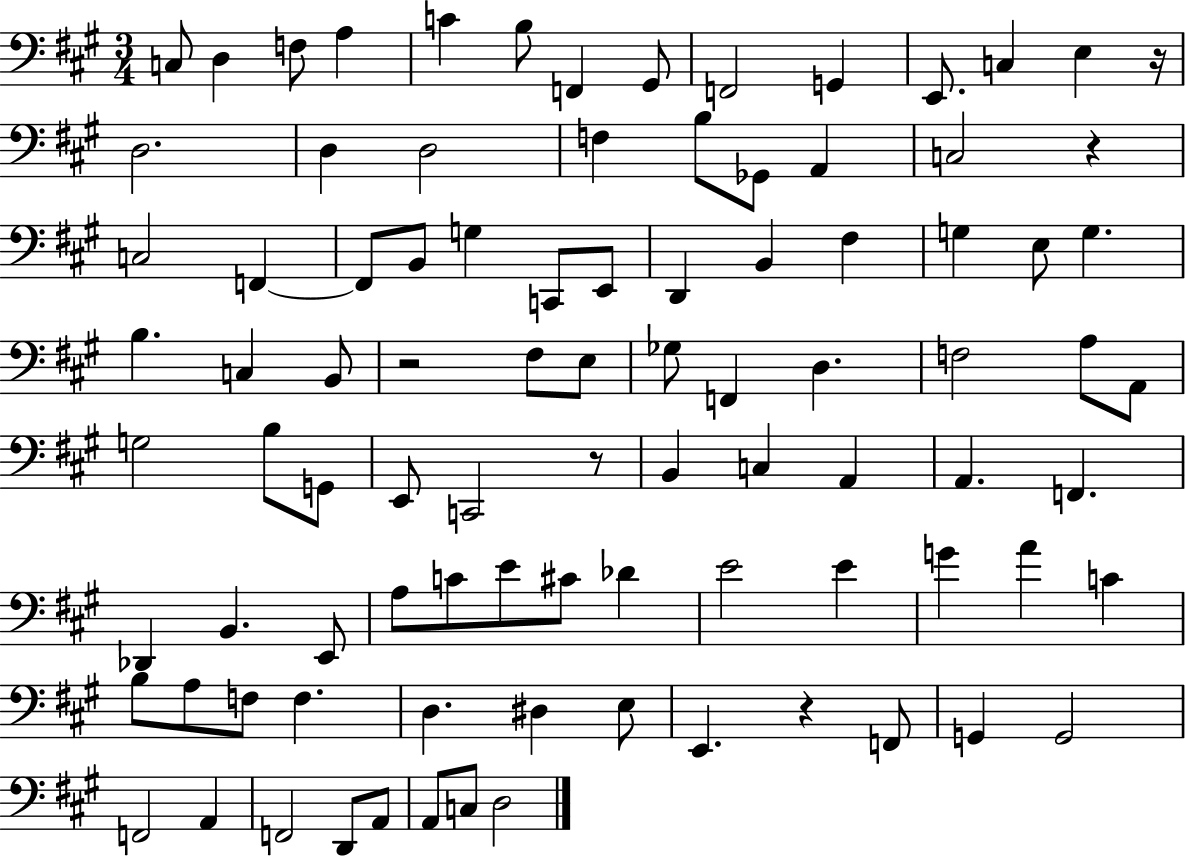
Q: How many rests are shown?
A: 5